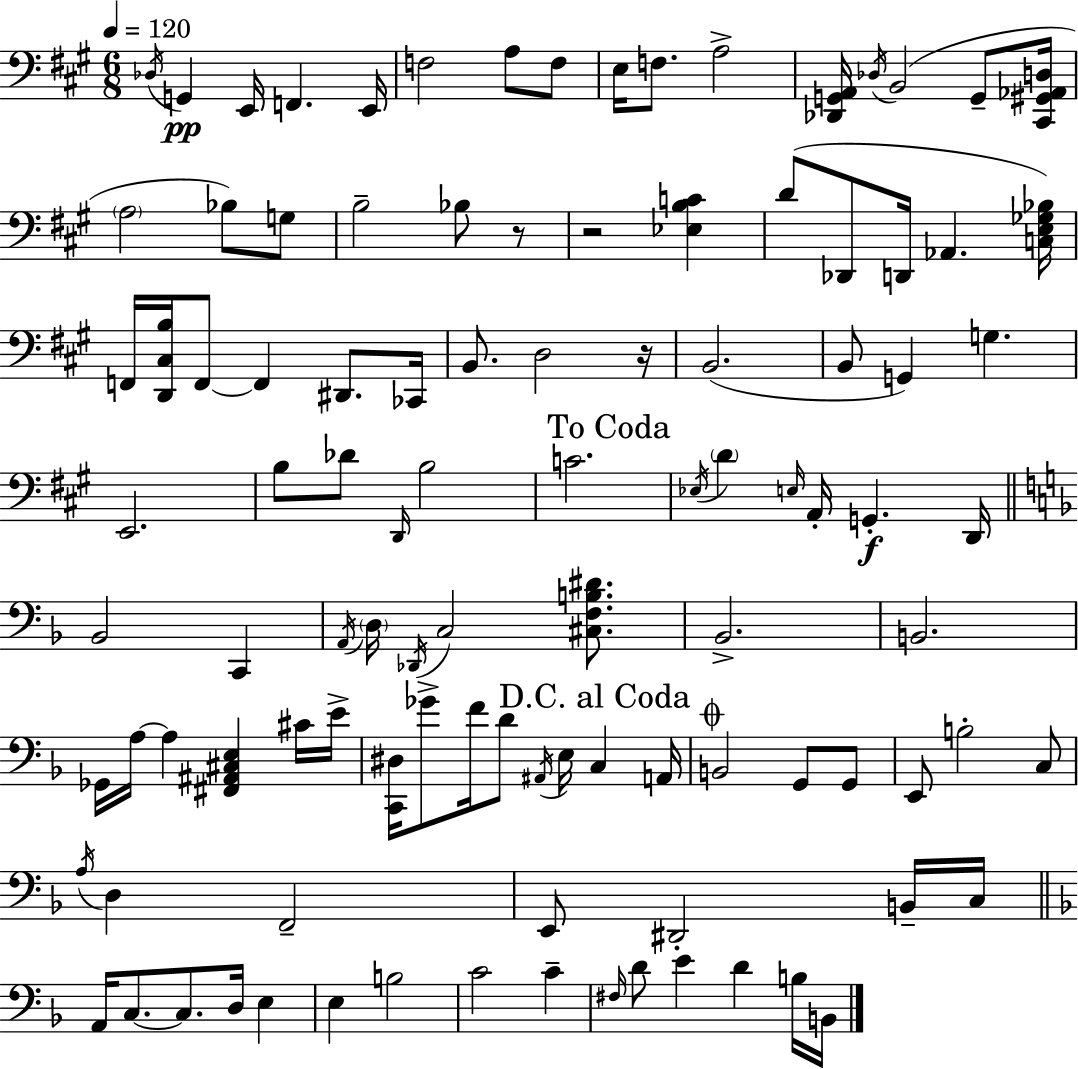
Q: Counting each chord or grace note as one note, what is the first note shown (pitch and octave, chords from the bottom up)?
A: Db3